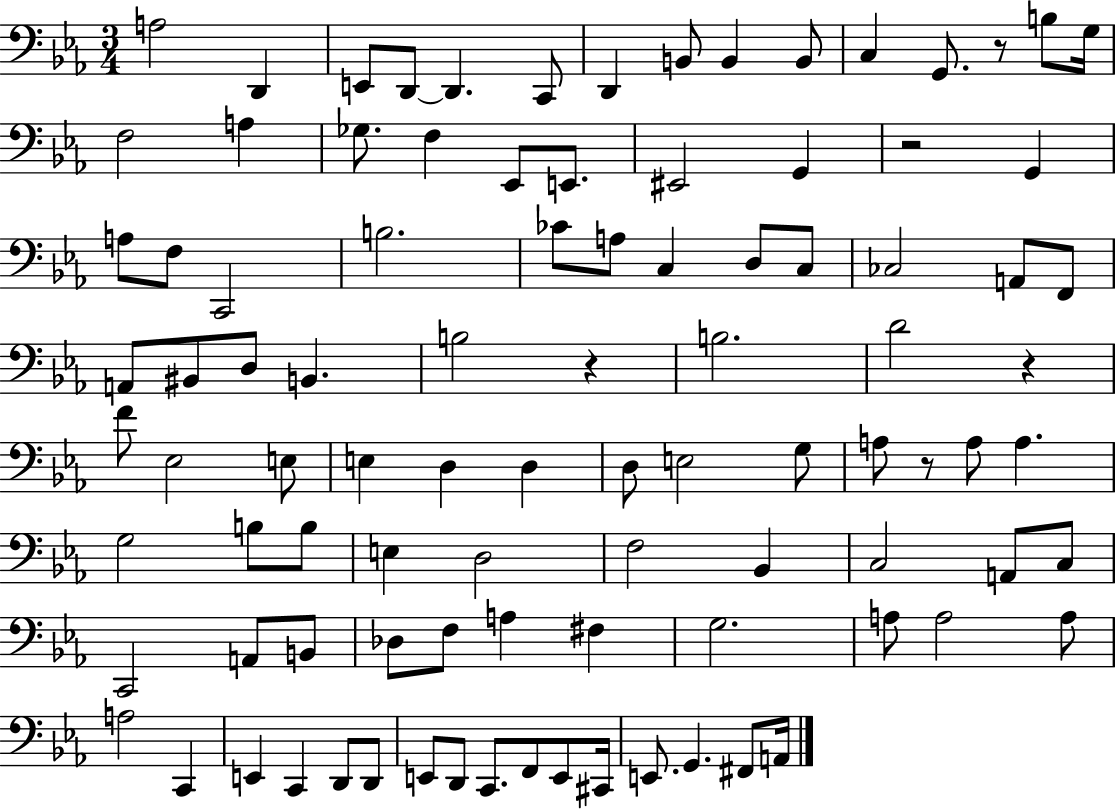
{
  \clef bass
  \numericTimeSignature
  \time 3/4
  \key ees \major
  a2 d,4 | e,8 d,8~ d,4. c,8 | d,4 b,8 b,4 b,8 | c4 g,8. r8 b8 g16 | \break f2 a4 | ges8. f4 ees,8 e,8. | eis,2 g,4 | r2 g,4 | \break a8 f8 c,2 | b2. | ces'8 a8 c4 d8 c8 | ces2 a,8 f,8 | \break a,8 bis,8 d8 b,4. | b2 r4 | b2. | d'2 r4 | \break f'8 ees2 e8 | e4 d4 d4 | d8 e2 g8 | a8 r8 a8 a4. | \break g2 b8 b8 | e4 d2 | f2 bes,4 | c2 a,8 c8 | \break c,2 a,8 b,8 | des8 f8 a4 fis4 | g2. | a8 a2 a8 | \break a2 c,4 | e,4 c,4 d,8 d,8 | e,8 d,8 c,8. f,8 e,8 cis,16 | e,8. g,4. fis,8 a,16 | \break \bar "|."
}